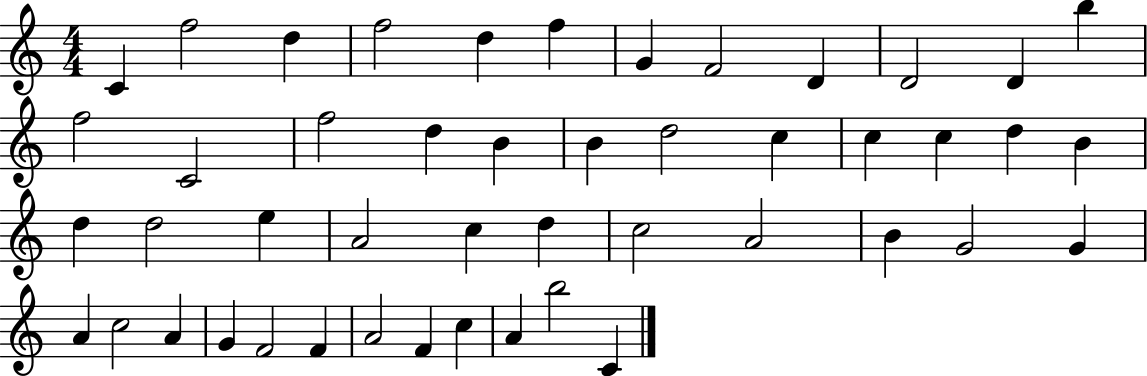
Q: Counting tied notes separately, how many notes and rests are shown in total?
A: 47